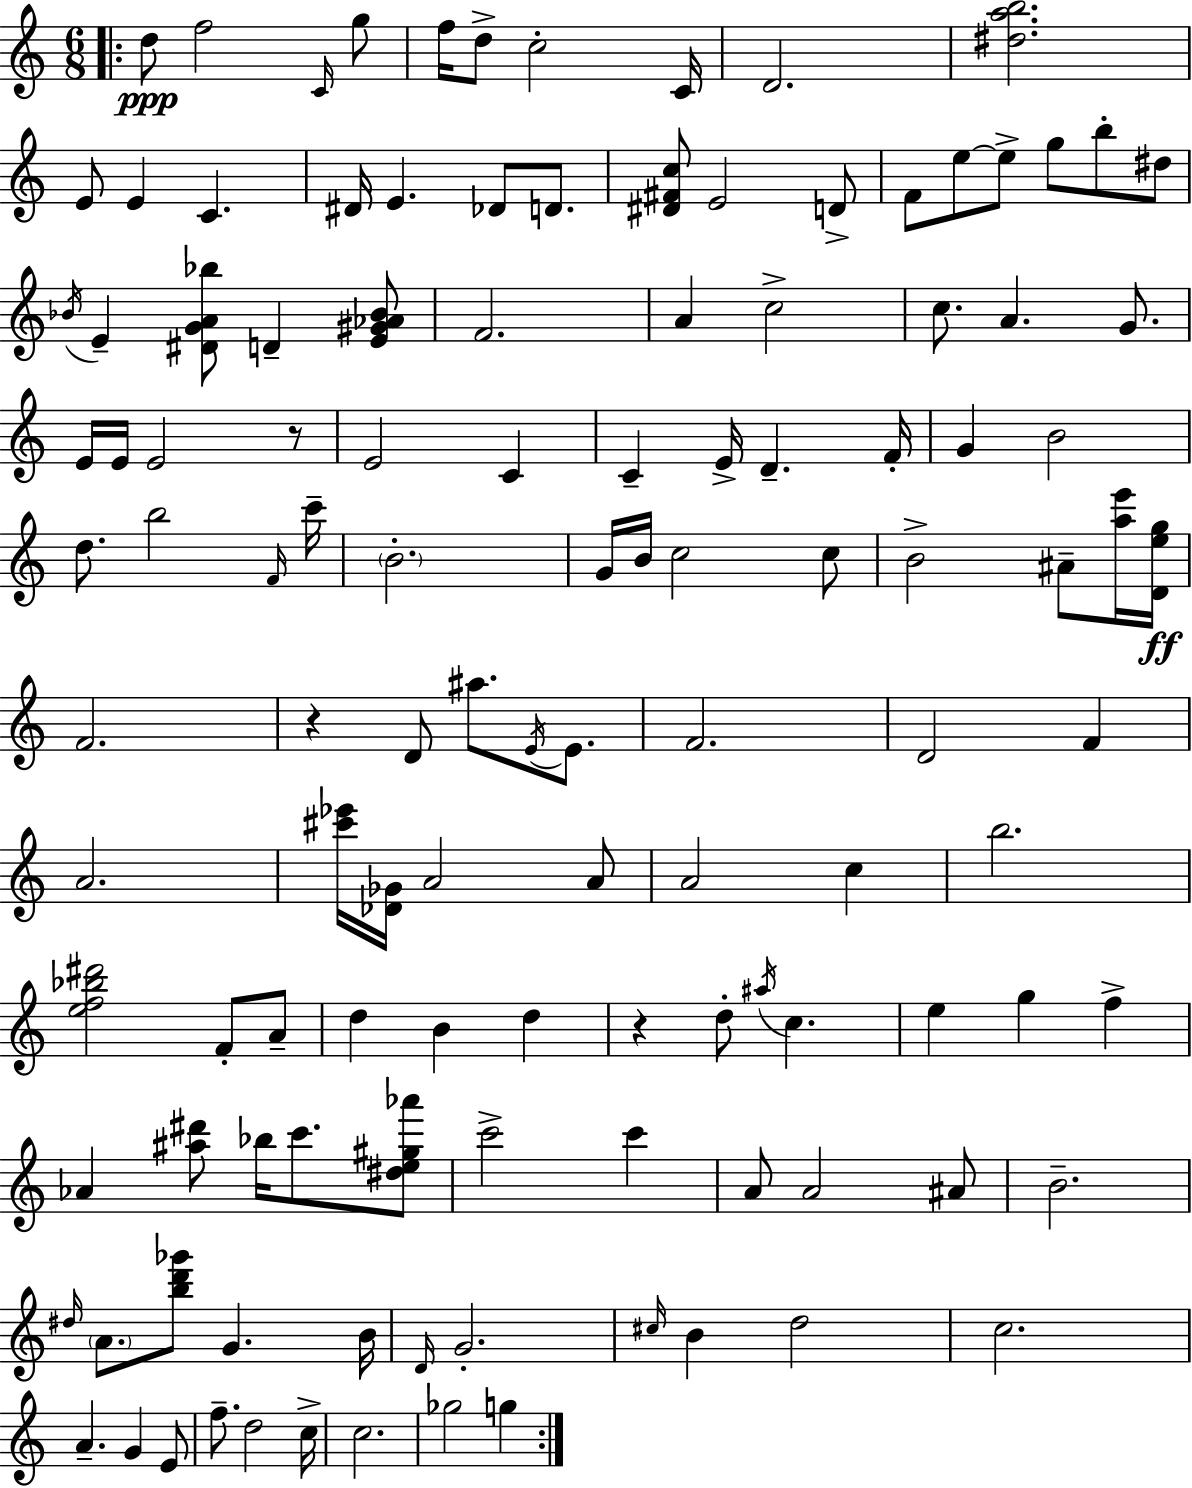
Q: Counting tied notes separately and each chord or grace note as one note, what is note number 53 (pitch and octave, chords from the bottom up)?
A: B4